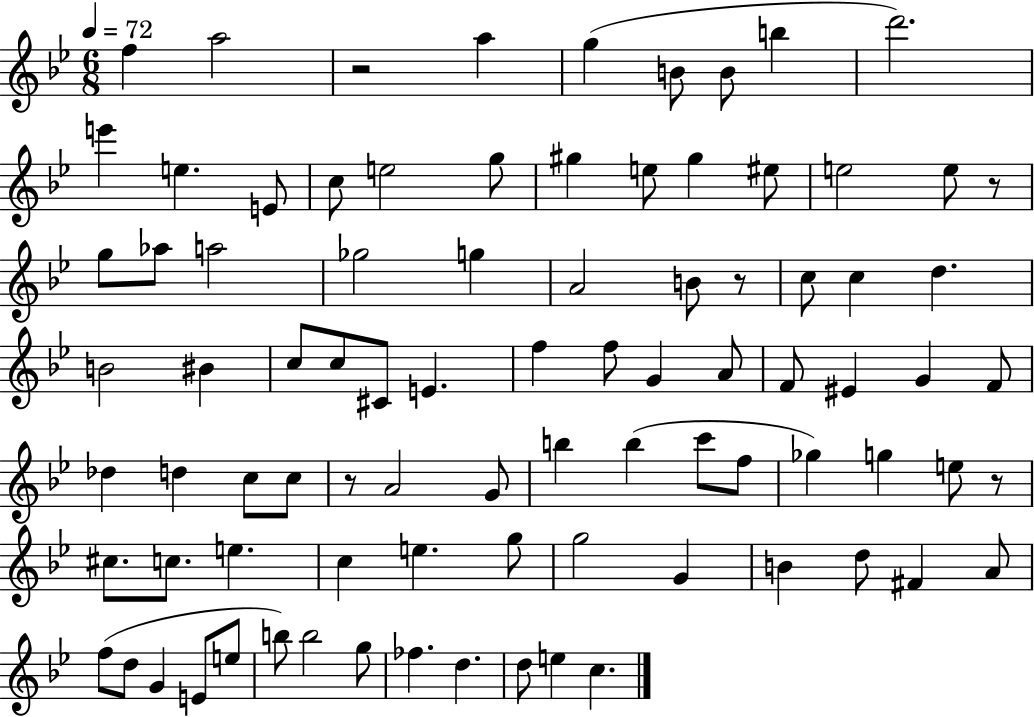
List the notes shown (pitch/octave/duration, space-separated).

F5/q A5/h R/h A5/q G5/q B4/e B4/e B5/q D6/h. E6/q E5/q. E4/e C5/e E5/h G5/e G#5/q E5/e G#5/q E#5/e E5/h E5/e R/e G5/e Ab5/e A5/h Gb5/h G5/q A4/h B4/e R/e C5/e C5/q D5/q. B4/h B#4/q C5/e C5/e C#4/e E4/q. F5/q F5/e G4/q A4/e F4/e E#4/q G4/q F4/e Db5/q D5/q C5/e C5/e R/e A4/h G4/e B5/q B5/q C6/e F5/e Gb5/q G5/q E5/e R/e C#5/e. C5/e. E5/q. C5/q E5/q. G5/e G5/h G4/q B4/q D5/e F#4/q A4/e F5/e D5/e G4/q E4/e E5/e B5/e B5/h G5/e Fb5/q. D5/q. D5/e E5/q C5/q.